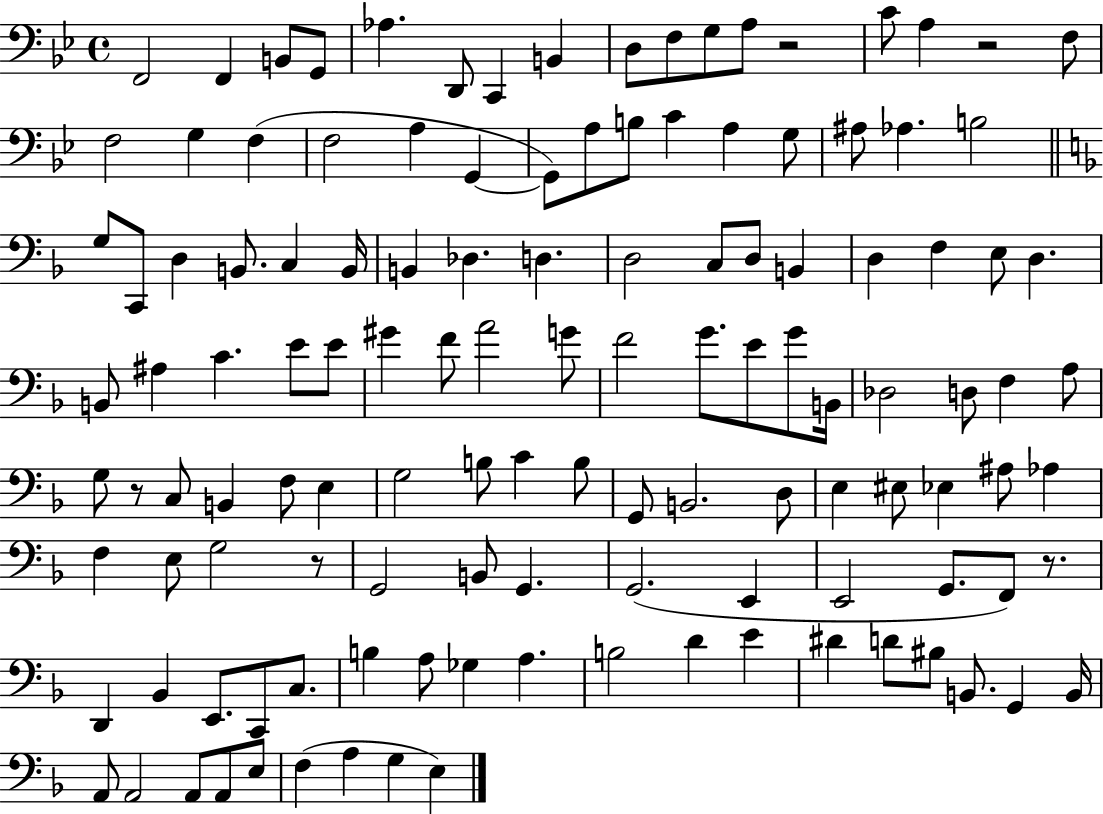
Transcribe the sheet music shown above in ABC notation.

X:1
T:
M:C
L:1/8
K:Bb clef=bass
F,,4 F,,2 =B,, G,, | _A,3 D,, C,,2 =B,,2 | D, F, G, A, z4 | C A,2 z4 F, |
F,4 G,2 (F,2 | F,4 A,2 G,,2- | G,,) A, =B, C2 A,2 G, | ^A, _A,3 =B,4 ||
K:Dm clef=bass
G, C,, D,2 =B,,3/2 C,2 =B,,/2 | =B,,2 _D,3 =D,3 | D,4 C, D, =B,,2 | D,2 F,2 E, D,3 |
=B,, ^A,2 C3 E E | ^G2 F A4 =G | F4 G3/2 E G =B,,/2 | _D,4 =D, F,2 A, |
G, z C, =B,,2 F, E,2 | G,4 =B, C2 =B, | G,, =B,,6 D, | E,2 ^E, _E,2 ^A, _A,2 |
F,2 E, G,4 z | G,,4 =B,, G,,3 | (G,,6 E,,2 | E,,4 G,,3/2 F,,) z3/2 |
D,,2 B,,2 E,,3/2 C,, C,3/2 | =B,2 A, _G,2 A,3 | =B,4 D2 E2 | ^D2 =D ^B, =B,,3/2 G,,2 =B,,/2 |
A,, A,,4 A,, A,, E, | (F,2 A,2 G,2 E,2) |]